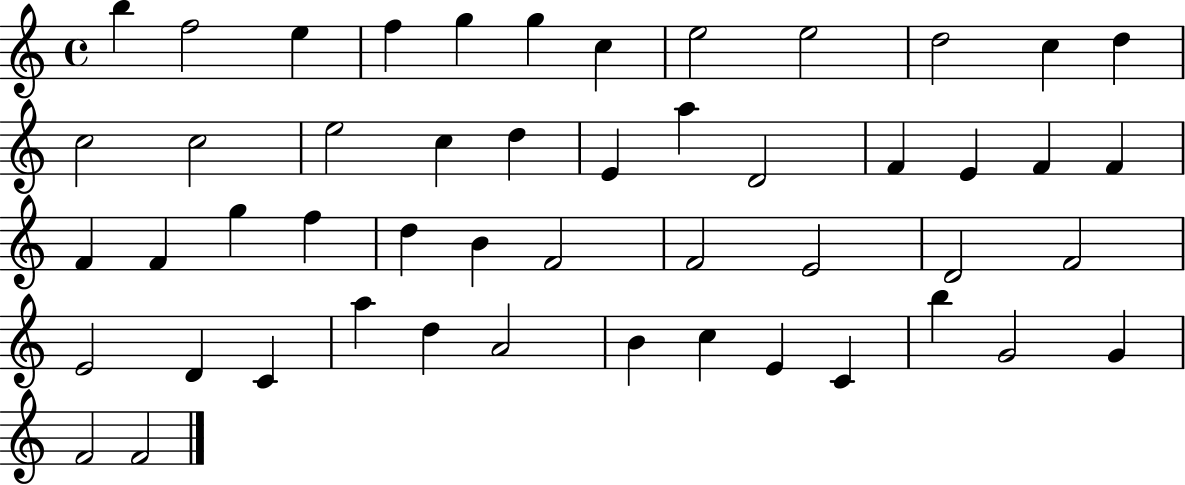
{
  \clef treble
  \time 4/4
  \defaultTimeSignature
  \key c \major
  b''4 f''2 e''4 | f''4 g''4 g''4 c''4 | e''2 e''2 | d''2 c''4 d''4 | \break c''2 c''2 | e''2 c''4 d''4 | e'4 a''4 d'2 | f'4 e'4 f'4 f'4 | \break f'4 f'4 g''4 f''4 | d''4 b'4 f'2 | f'2 e'2 | d'2 f'2 | \break e'2 d'4 c'4 | a''4 d''4 a'2 | b'4 c''4 e'4 c'4 | b''4 g'2 g'4 | \break f'2 f'2 | \bar "|."
}